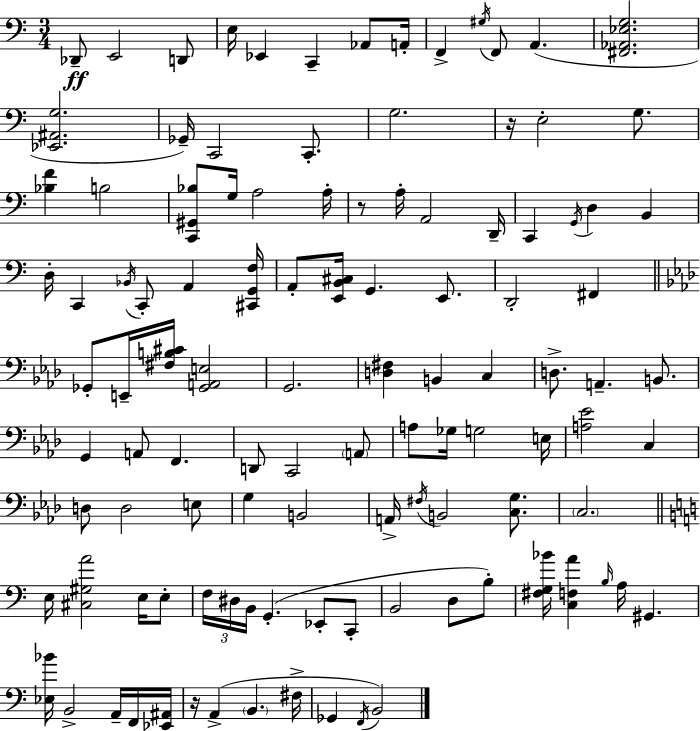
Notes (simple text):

Db2/e E2/h D2/e E3/s Eb2/q C2/q Ab2/e A2/s F2/q {G#3/s} F2/e A2/q. [F#2,Ab2,Eb3,G3]/h. [Eb2,A#2,G3]/h. Gb2/s C2/h C2/e. G3/h. R/s E3/h G3/e. [Bb3,F4]/q B3/h [C2,G#2,Bb3]/e G3/s A3/h A3/s R/e A3/s A2/h D2/s C2/q {G2/s} D3/q B2/q D3/s C2/q {Bb2/s} C2/e A2/q [C#2,G2,F3]/s A2/e [E2,B2,C#3]/s G2/q. E2/e. D2/h F#2/q Gb2/e E2/s [F#3,B3,C#4]/s [Gb2,A2,E3]/h G2/h. [D3,F#3]/q B2/q C3/q D3/e. A2/q. B2/e. G2/q A2/e F2/q. D2/e C2/h A2/e A3/e Gb3/s G3/h E3/s [A3,Eb4]/h C3/q D3/e D3/h E3/e G3/q B2/h A2/s {F#3/s} B2/h [C3,G3]/e. C3/h. E3/s [C#3,G#3,A4]/h E3/s E3/e 3(F3/s D#3/s B2/s) G2/q. Eb2/e C2/e B2/h D3/e B3/e [F#3,G3,Bb4]/s [C3,F3,A4]/q {B3/s} A3/s G#2/q. [Eb3,Bb4]/s B2/h A2/s F2/s [Eb2,A#2]/s R/s A2/q B2/q. F#3/s Gb2/q {F2/s} B2/h